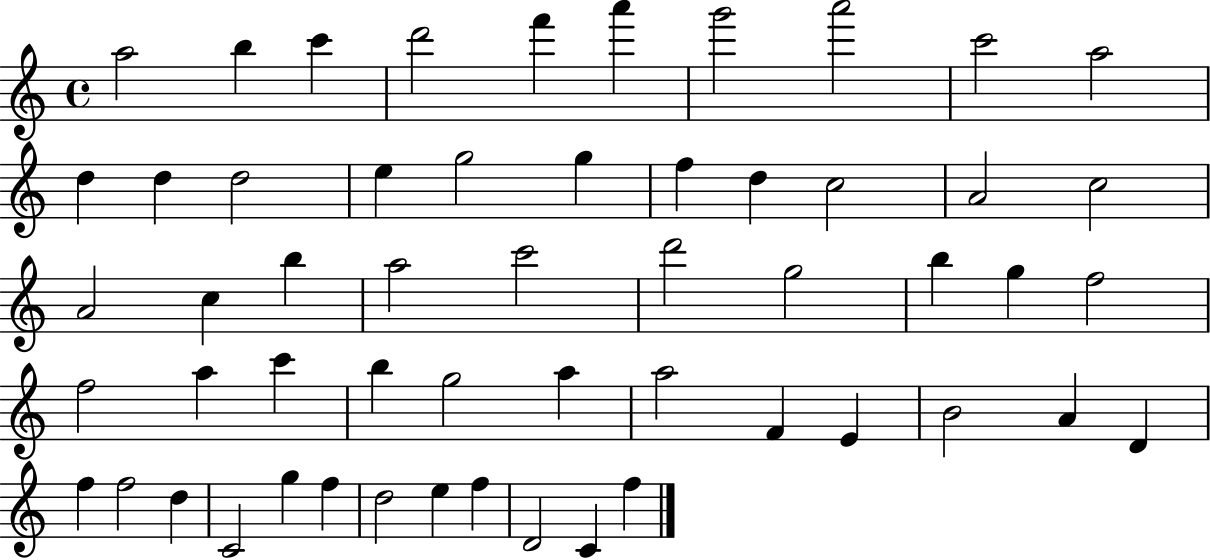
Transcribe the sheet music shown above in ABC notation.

X:1
T:
M:C
L:1/8
K:C
a4 b2 c'2 | d'4 f'2 a'2 | g'4 a'4 | c'4 a4 |
d2 d2 d4 | e2 g4 g2 | f2 d2 c4 | A4 c4 |
A4 c2 b2 | a4 c'4 | d'4 g4 | b2 g2 f4 |
f4 a2 c'2 | b2 g4 a2 | a4 F2 E2 | B4 A2 D2 |
f2 f4 d2 | C4 g2 f2 | d4 e2 f2 | D4 C2 f2 |]